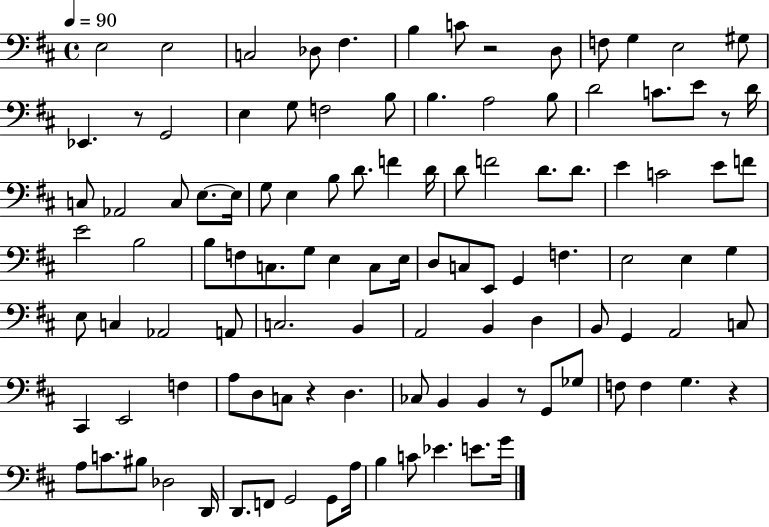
X:1
T:
M:C
L:1/8
Q:1/4=90
K:D clef=bass
E,4 E,4 | =C,4 _D, F,3 | B,2 =C z4 D, | =F, G,2 E,4 ^G, |
_E,,3 z G,,4 | E,2 G, =F,4 B, | B,3 A,4 B, | D4 =C3/2 E z D/2 |
=C, _A,,4 =C, E,3/2- E,/2 | G, E,2 B, D3/2 =F2 D/2 | D =F4 D3/2 D3/2 | E2 =C4 E =F |
E4 B,4 | B, =F, =C,3/2 G, E,2 =C, E,/2 | D, =C, E,, G,,2 =F,3 | E,4 E,2 G,2 |
E, =C,2 _A,,4 =A,, | =C,6 B,,2 | A,,4 B,,2 D,2 | B,, G,,2 A,,4 =C, |
C,,2 E,,4 =F,2 | A, D, =C, z2 D,3 | _C, B,,2 B,,2 z G,, _G, | =F, =F,2 G,3 z2 |
A, =C3/2 ^B, _D,4 =D,,/2 | D,,3/2 =F,, G,,4 G,, A,/2 | B,2 =C _E3 =E3/2 G/2 |]